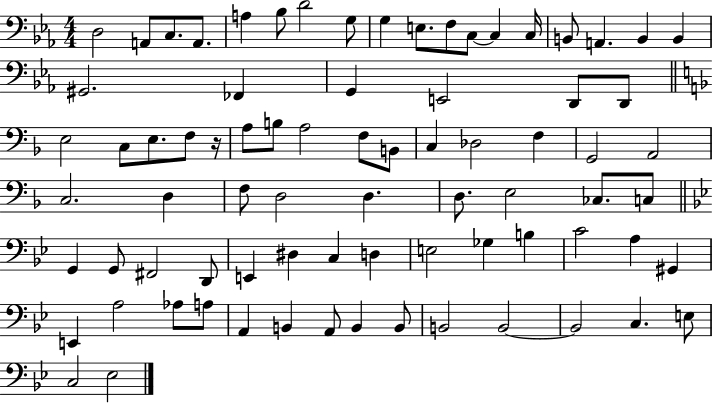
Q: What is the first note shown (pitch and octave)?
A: D3